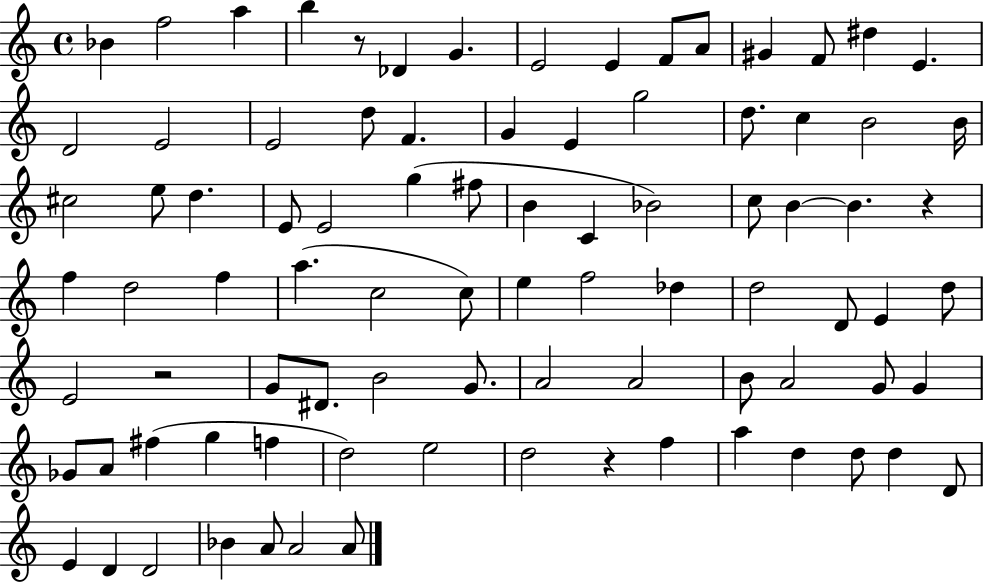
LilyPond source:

{
  \clef treble
  \time 4/4
  \defaultTimeSignature
  \key c \major
  bes'4 f''2 a''4 | b''4 r8 des'4 g'4. | e'2 e'4 f'8 a'8 | gis'4 f'8 dis''4 e'4. | \break d'2 e'2 | e'2 d''8 f'4. | g'4 e'4 g''2 | d''8. c''4 b'2 b'16 | \break cis''2 e''8 d''4. | e'8 e'2 g''4( fis''8 | b'4 c'4 bes'2) | c''8 b'4~ b'4. r4 | \break f''4 d''2 f''4 | a''4.( c''2 c''8) | e''4 f''2 des''4 | d''2 d'8 e'4 d''8 | \break e'2 r2 | g'8 dis'8. b'2 g'8. | a'2 a'2 | b'8 a'2 g'8 g'4 | \break ges'8 a'8 fis''4( g''4 f''4 | d''2) e''2 | d''2 r4 f''4 | a''4 d''4 d''8 d''4 d'8 | \break e'4 d'4 d'2 | bes'4 a'8 a'2 a'8 | \bar "|."
}